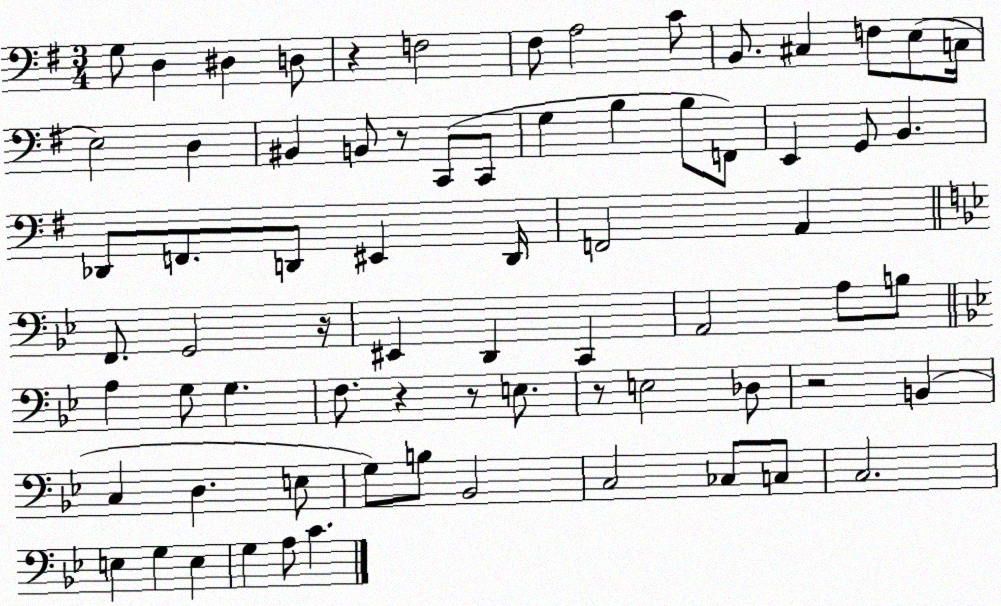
X:1
T:
M:3/4
L:1/8
K:G clef=bass
G, D,2 ^D,2 =D, | z2 =F,4 | F, A,4 C | B,,3/2 ^C,2 =F, (E, =C,/2 |
E,4) D,2 | ^B,,2 =B,, z (C,, C,, | G,2 B,2 B, =F,,) | E,,2 G,, B,,3 |
_D,, =F,,3/2 =D,, ^E,,2 =D,,/2 | =F,,4 A,,2 ||
K:Gm clef=bass
F,,3/2 G,,4 z/2 | ^E,,2 D,,2 C,,2 | A,,4 A, =B, ||
K:Gm clef=bass
A,2 G, G,3 | F,3/2 z2 z =E,3/2 | z =E,4 _D, | z4 (=B,,2 |
C,2 D,3 =E, | G,) =B, _B,,4 | C,4 _C, =C, | C,6 |
=E,2 G,2 =E,2 | G,2 A, C3 |]